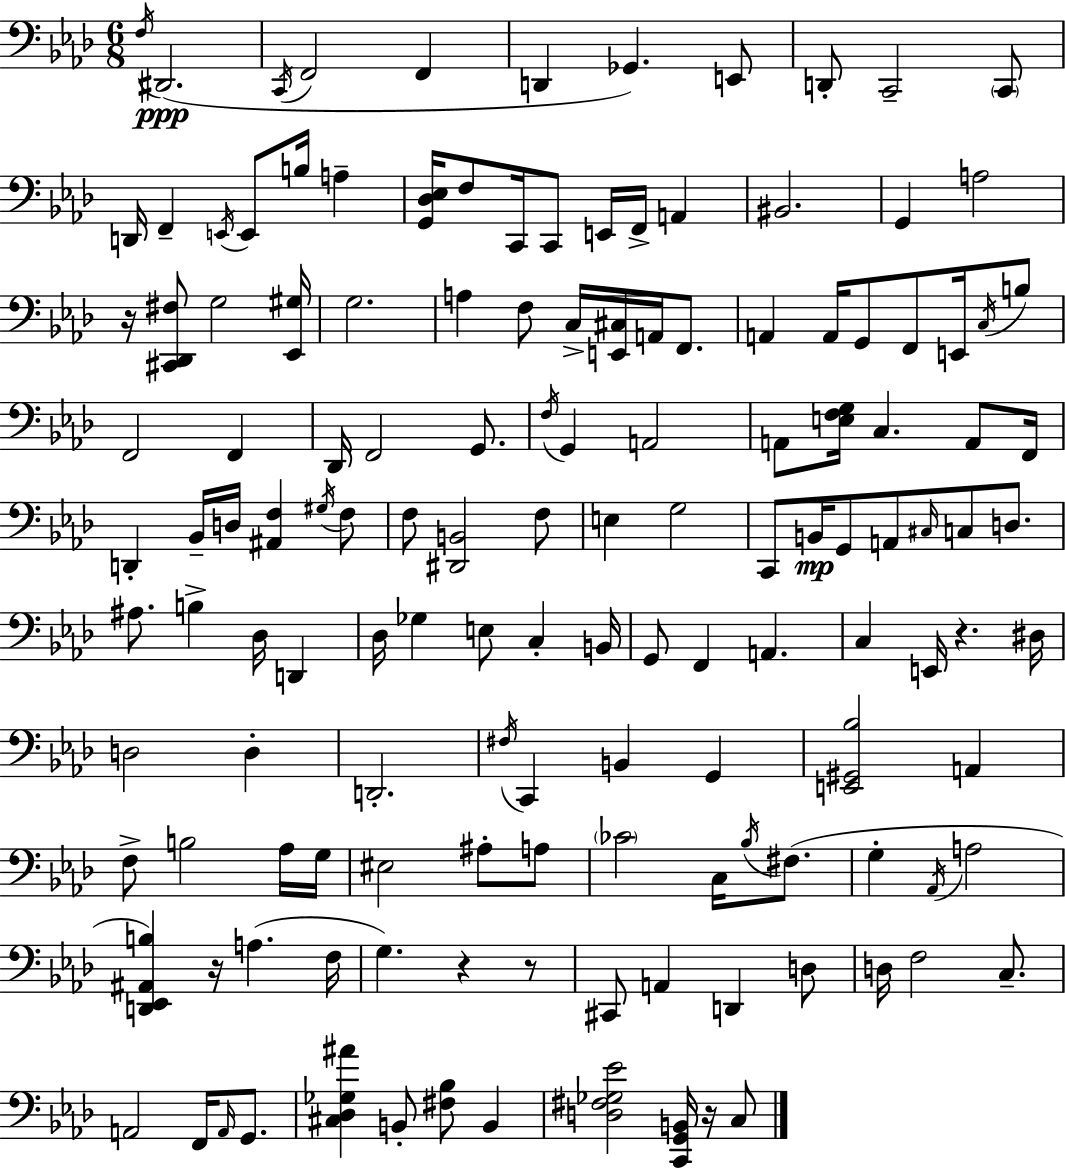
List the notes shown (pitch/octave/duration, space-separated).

{F3/s} D#2/h. {C2/s} F2/h F2/q D2/q Gb2/q. E2/e D2/e C2/h C2/e D2/s F2/q {E2/s} E2/e B3/s A3/q [G2,Db3,Eb3]/s F3/e C2/s C2/e E2/s F2/s A2/q B#2/h. G2/q A3/h R/s [C#2,Db2,F#3]/e G3/h [Eb2,G#3]/s G3/h. A3/q F3/e C3/s [E2,C#3]/s A2/s F2/e. A2/q A2/s G2/e F2/e E2/s {C3/s} B3/e F2/h F2/q Db2/s F2/h G2/e. {F3/s} G2/q A2/h A2/e [E3,F3,G3]/s C3/q. A2/e F2/s D2/q Bb2/s D3/s [A#2,F3]/q {G#3/s} F3/e F3/e [D#2,B2]/h F3/e E3/q G3/h C2/e B2/s G2/e A2/e {C#3/s} C3/e D3/e. A#3/e. B3/q Db3/s D2/q Db3/s Gb3/q E3/e C3/q B2/s G2/e F2/q A2/q. C3/q E2/s R/q. D#3/s D3/h D3/q D2/h. {F#3/s} C2/q B2/q G2/q [E2,G#2,Bb3]/h A2/q F3/e B3/h Ab3/s G3/s E#3/h A#3/e A3/e Cb4/h C3/s {Bb3/s} F#3/e. G3/q {Ab2/s} A3/h [D2,Eb2,A#2,B3]/q R/s A3/q. F3/s G3/q. R/q R/e C#2/e A2/q D2/q D3/e D3/s F3/h C3/e. A2/h F2/s {A2/s} G2/e. [C#3,Db3,Gb3,A#4]/q B2/e [F#3,Bb3]/e B2/q [D3,F#3,Gb3,Eb4]/h [C2,G2,B2]/s R/s C3/e